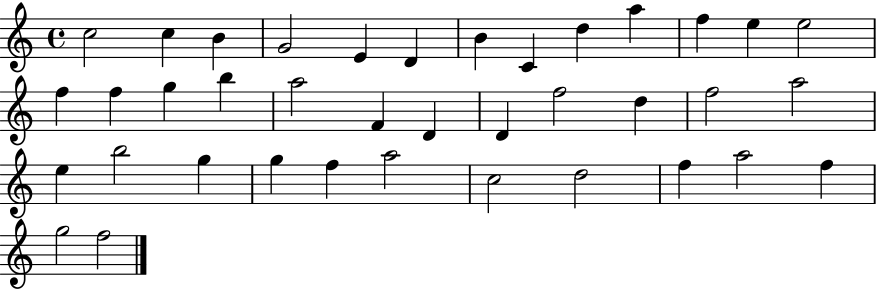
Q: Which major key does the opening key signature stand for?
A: C major